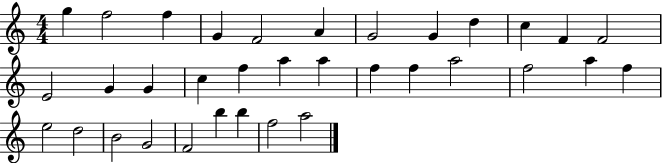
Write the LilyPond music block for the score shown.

{
  \clef treble
  \numericTimeSignature
  \time 4/4
  \key c \major
  g''4 f''2 f''4 | g'4 f'2 a'4 | g'2 g'4 d''4 | c''4 f'4 f'2 | \break e'2 g'4 g'4 | c''4 f''4 a''4 a''4 | f''4 f''4 a''2 | f''2 a''4 f''4 | \break e''2 d''2 | b'2 g'2 | f'2 b''4 b''4 | f''2 a''2 | \break \bar "|."
}